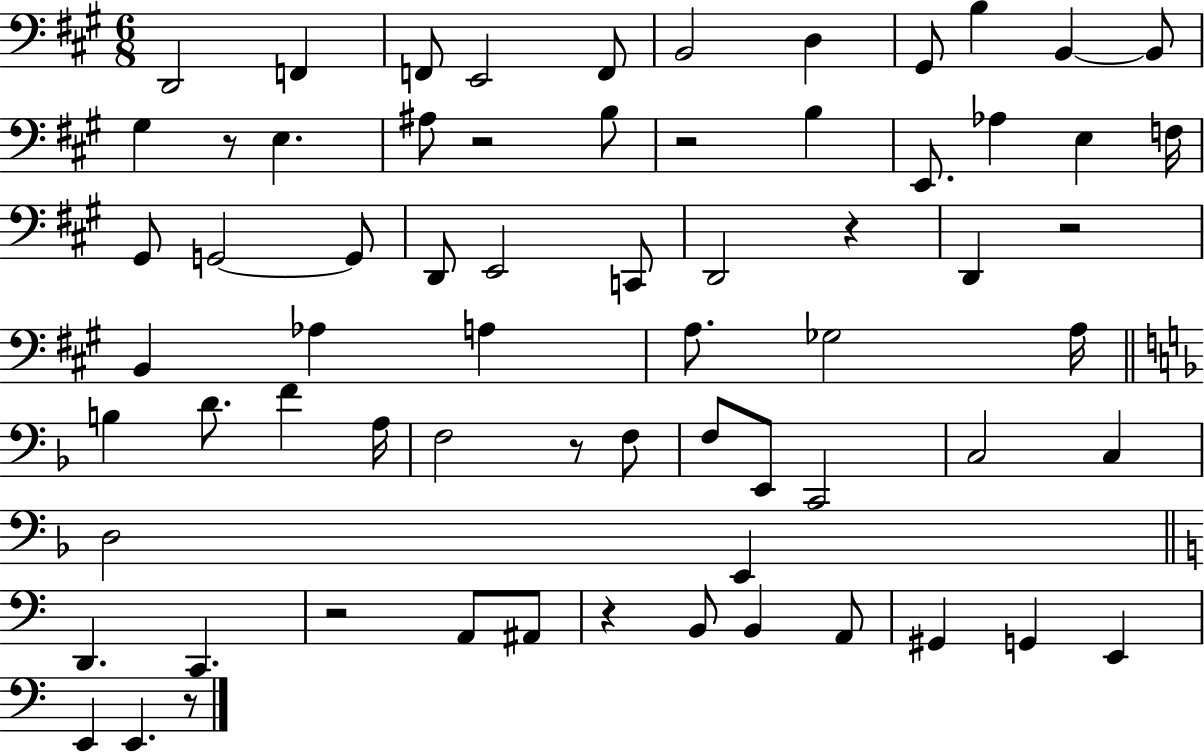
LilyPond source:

{
  \clef bass
  \numericTimeSignature
  \time 6/8
  \key a \major
  d,2 f,4 | f,8 e,2 f,8 | b,2 d4 | gis,8 b4 b,4~ b,8 | \break gis4 r8 e4. | ais8 r2 b8 | r2 b4 | e,8. aes4 e4 f16 | \break gis,8 g,2~ g,8 | d,8 e,2 c,8 | d,2 r4 | d,4 r2 | \break b,4 aes4 a4 | a8. ges2 a16 | \bar "||" \break \key d \minor b4 d'8. f'4 a16 | f2 r8 f8 | f8 e,8 c,2 | c2 c4 | \break d2 e,4 | \bar "||" \break \key c \major d,4. c,4. | r2 a,8 ais,8 | r4 b,8 b,4 a,8 | gis,4 g,4 e,4 | \break e,4 e,4. r8 | \bar "|."
}